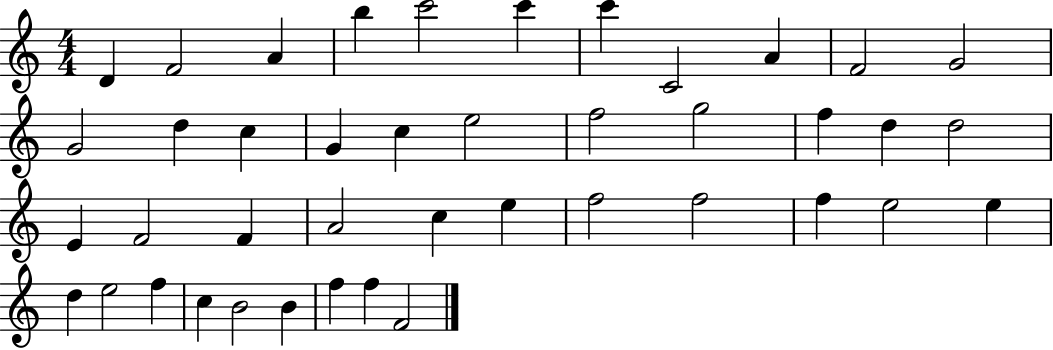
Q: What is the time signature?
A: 4/4